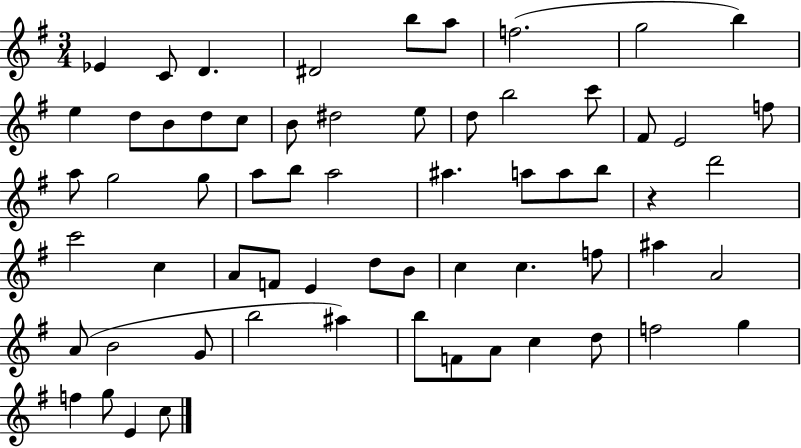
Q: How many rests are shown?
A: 1